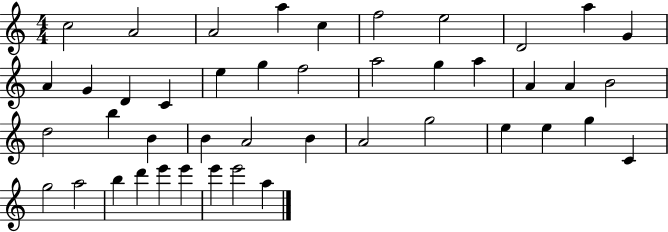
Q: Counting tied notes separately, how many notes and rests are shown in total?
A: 44